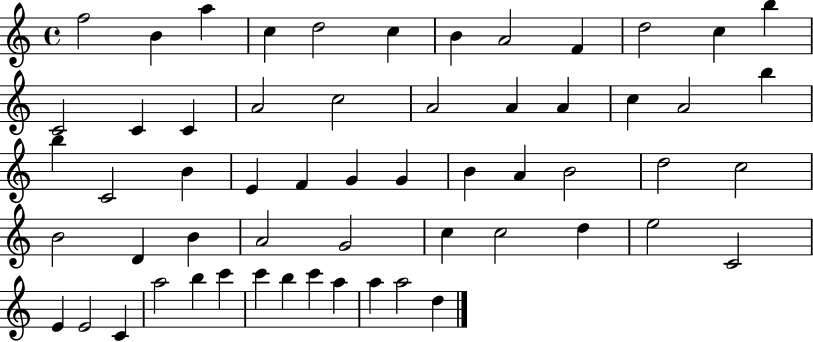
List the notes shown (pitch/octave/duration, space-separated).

F5/h B4/q A5/q C5/q D5/h C5/q B4/q A4/h F4/q D5/h C5/q B5/q C4/h C4/q C4/q A4/h C5/h A4/h A4/q A4/q C5/q A4/h B5/q B5/q C4/h B4/q E4/q F4/q G4/q G4/q B4/q A4/q B4/h D5/h C5/h B4/h D4/q B4/q A4/h G4/h C5/q C5/h D5/q E5/h C4/h E4/q E4/h C4/q A5/h B5/q C6/q C6/q B5/q C6/q A5/q A5/q A5/h D5/q